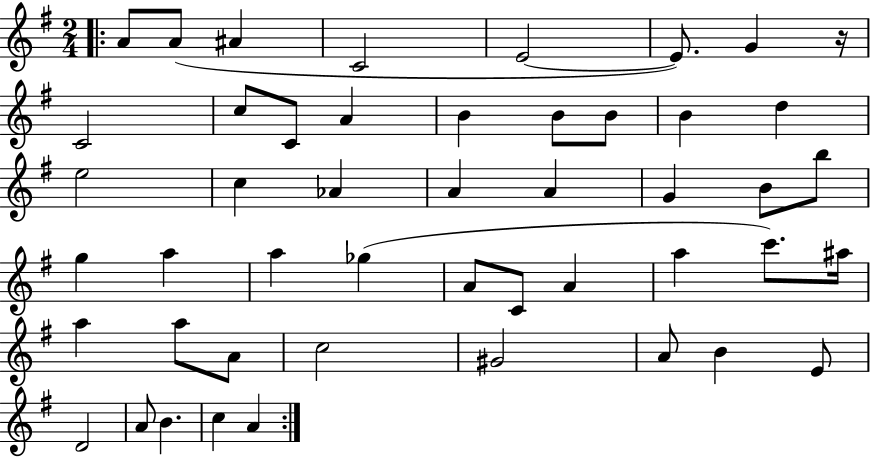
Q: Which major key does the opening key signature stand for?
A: G major